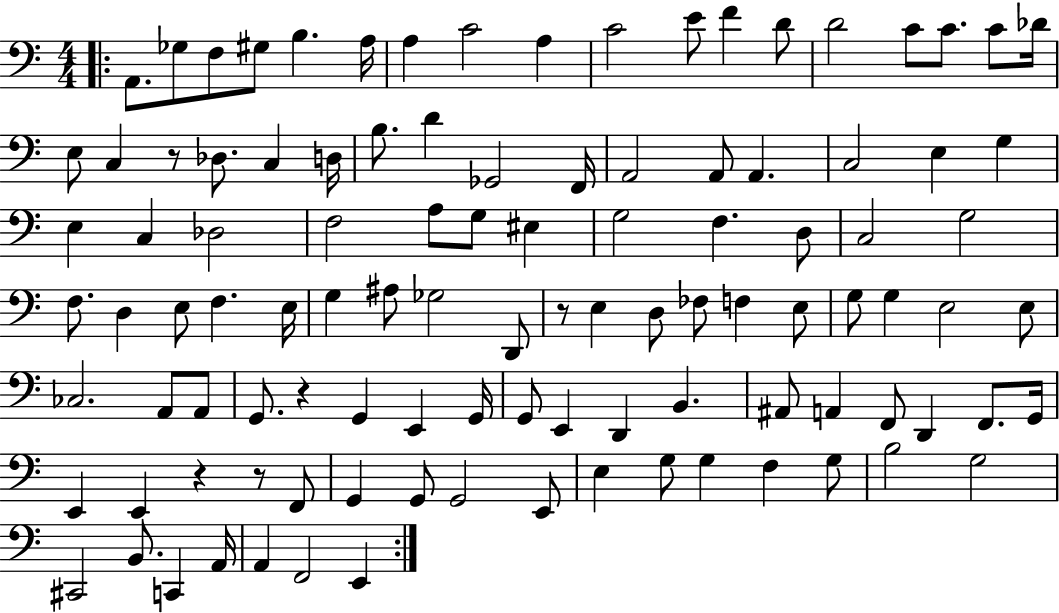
{
  \clef bass
  \numericTimeSignature
  \time 4/4
  \key c \major
  \repeat volta 2 { \bar ".|:" a,8. ges8 f8 gis8 b4. a16 | a4 c'2 a4 | c'2 e'8 f'4 d'8 | d'2 c'8 c'8. c'8 des'16 | \break e8 c4 r8 des8. c4 d16 | b8. d'4 ges,2 f,16 | a,2 a,8 a,4. | c2 e4 g4 | \break e4 c4 des2 | f2 a8 g8 eis4 | g2 f4. d8 | c2 g2 | \break f8. d4 e8 f4. e16 | g4 ais8 ges2 d,8 | r8 e4 d8 fes8 f4 e8 | g8 g4 e2 e8 | \break ces2. a,8 a,8 | g,8. r4 g,4 e,4 g,16 | g,8 e,4 d,4 b,4. | ais,8 a,4 f,8 d,4 f,8. g,16 | \break e,4 e,4 r4 r8 f,8 | g,4 g,8 g,2 e,8 | e4 g8 g4 f4 g8 | b2 g2 | \break cis,2 b,8. c,4 a,16 | a,4 f,2 e,4 | }
}